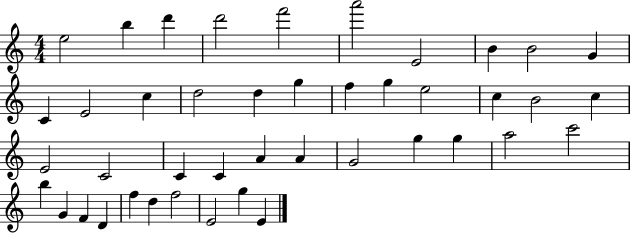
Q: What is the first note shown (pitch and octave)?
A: E5